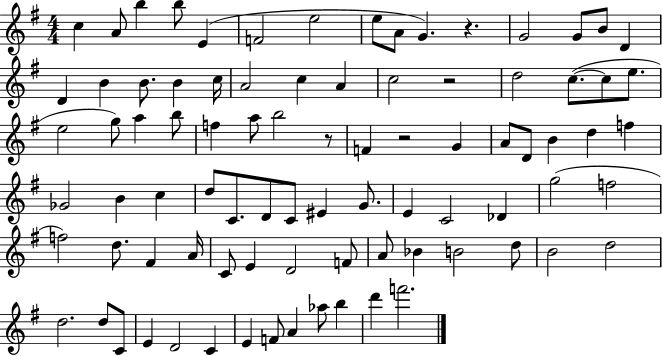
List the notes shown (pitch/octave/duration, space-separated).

C5/q A4/e B5/q B5/e E4/q F4/h E5/h E5/e A4/e G4/q. R/q. G4/h G4/e B4/e D4/q D4/q B4/q B4/e. B4/q C5/s A4/h C5/q A4/q C5/h R/h D5/h C5/e. C5/e E5/e. E5/h G5/e A5/q B5/e F5/q A5/e B5/h R/e F4/q R/h G4/q A4/e D4/e B4/q D5/q F5/q Gb4/h B4/q C5/q D5/e C4/e. D4/e C4/e E#4/q G4/e. E4/q C4/h Db4/q G5/h F5/h F5/h D5/e. F#4/q A4/s C4/e E4/q D4/h F4/e A4/e Bb4/q B4/h D5/e B4/h D5/h D5/h. D5/e C4/e E4/q D4/h C4/q E4/q F4/e A4/q Ab5/e B5/q D6/q F6/h.